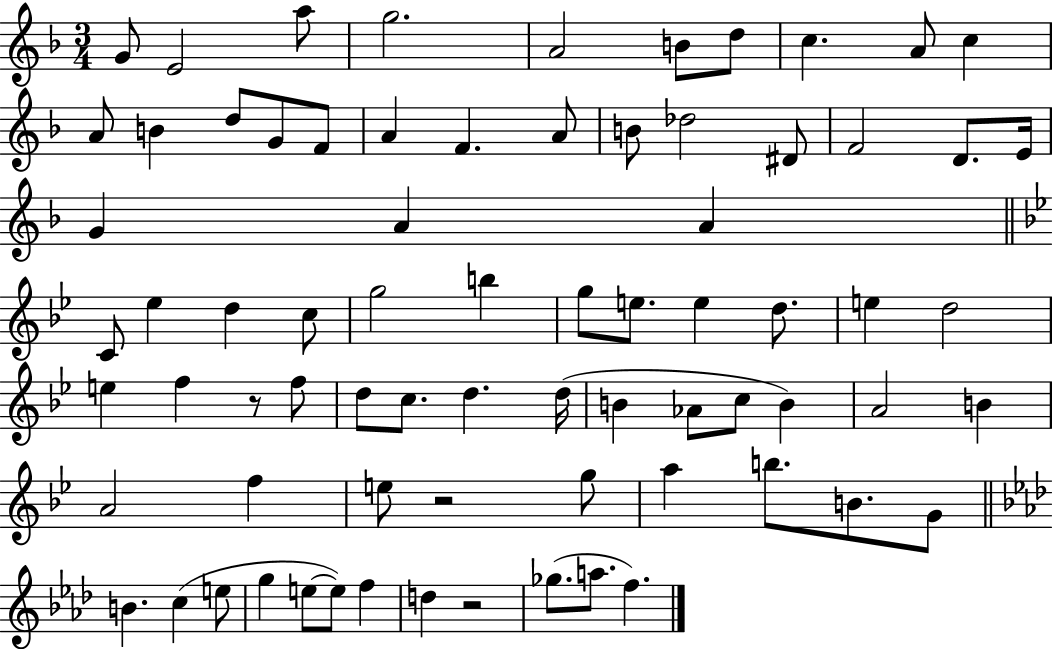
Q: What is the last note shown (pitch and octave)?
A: F5